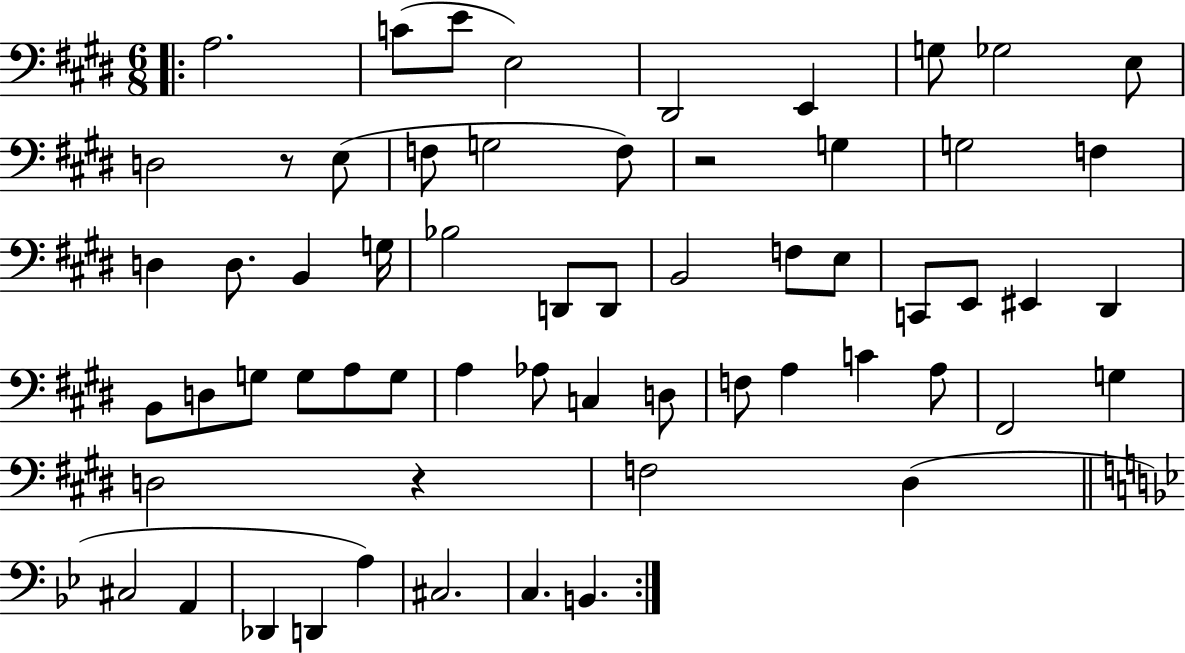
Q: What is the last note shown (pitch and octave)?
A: B2